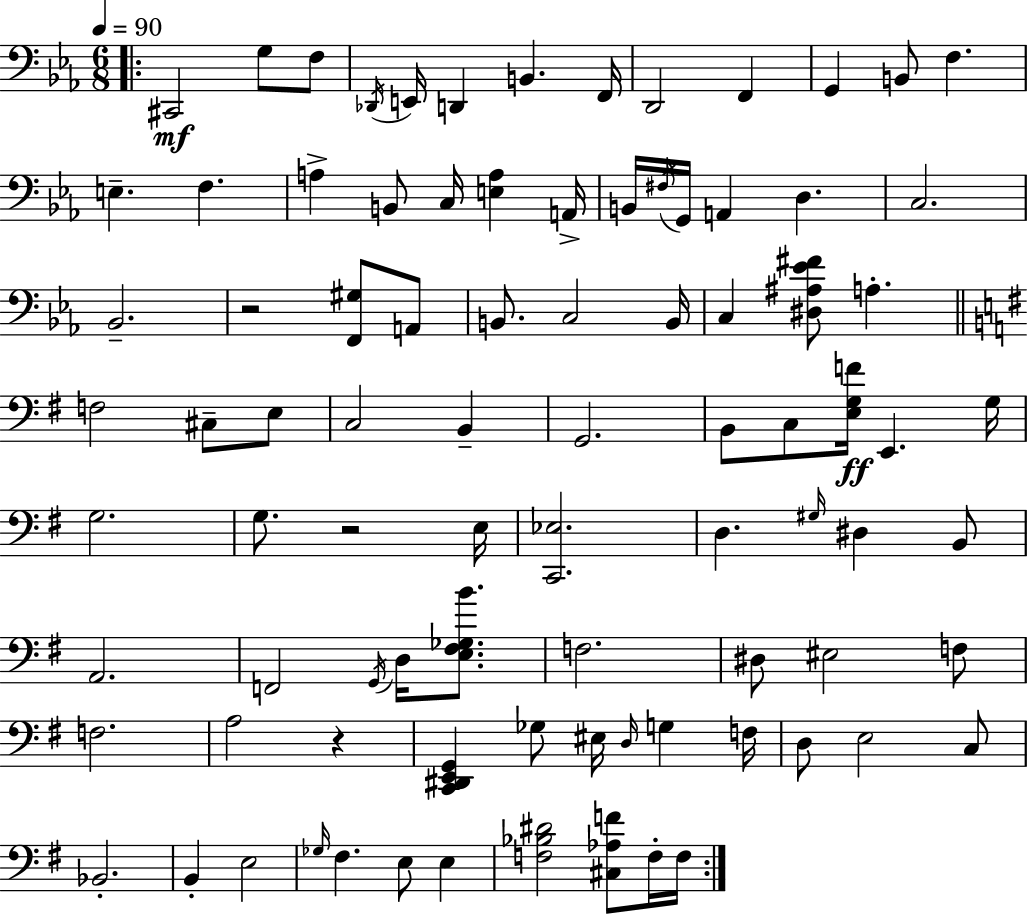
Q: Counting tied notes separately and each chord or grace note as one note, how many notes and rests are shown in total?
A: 88